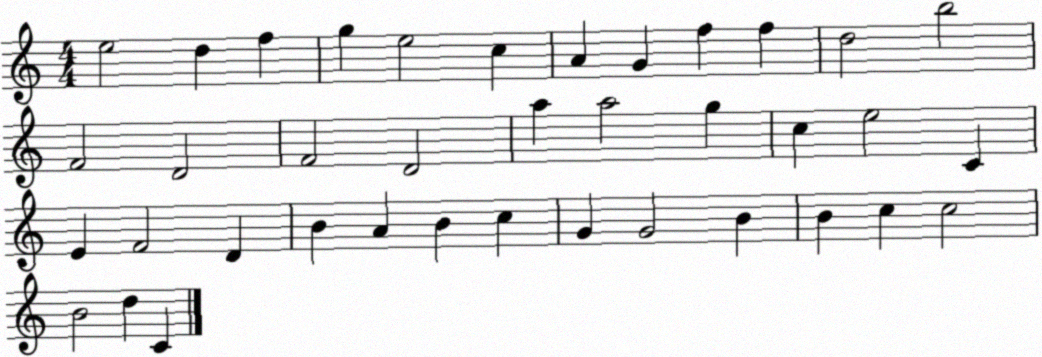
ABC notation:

X:1
T:
M:4/4
L:1/8
K:C
e4 d2 f2 | g2 e4 c2 | A2 G2 f2 f2 | d4 b4 |
F4 D4 | F4 D4 | a2 a4 g2 | c2 e4 C2 |
E2 F4 D2 | B2 A2 B2 c2 | G2 G4 B2 | B2 c2 c4 |
B4 d2 C2 |]